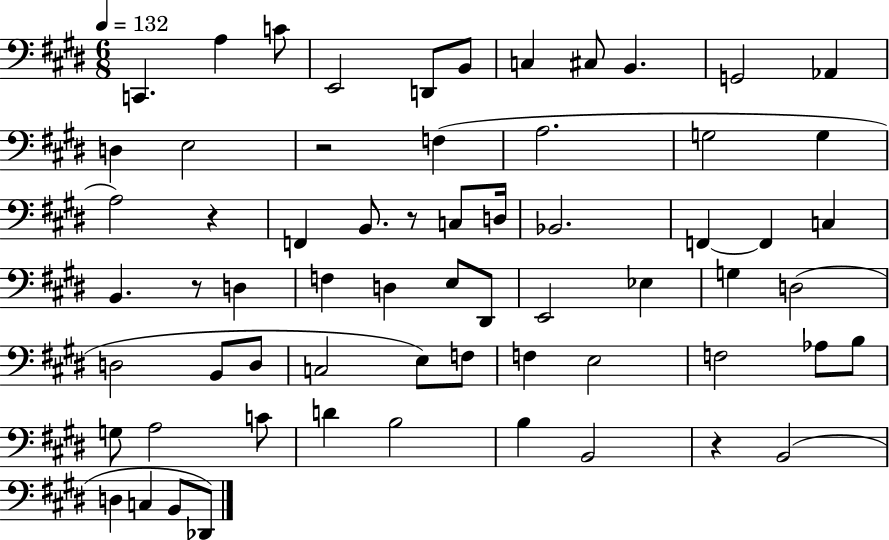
X:1
T:
M:6/8
L:1/8
Q:1/4=132
K:E clef=bass
=C,,3 A,2 =C | E,,4 =D,, B,, | =C,2 ^C, B,,3 | =G,,4 _A,,2 |
=D,2 E,4 | z4 (=F,2 | A,6 | =G,4 =G,2 |
A,4) z2 | =F,,2 B,,3/2 z =C, =D,/2 | _B,,6 | =F,,2- =F,,2 =C,2 |
B,,3 z =D,2 | =F,2 =D,2 E, ^D,, | E,,4 _E,2 | =G,2 (=D,4 |
=D,4 B,, =D, | =C,4 E,) =F, | =F,2 E,4 | =F,4 _A, B, |
=G, A,4 =C | =D2 B,4 | B,2 B,,4 | z2 (B,,4 |
=D,2 =C,2 B,, _D,,) |]